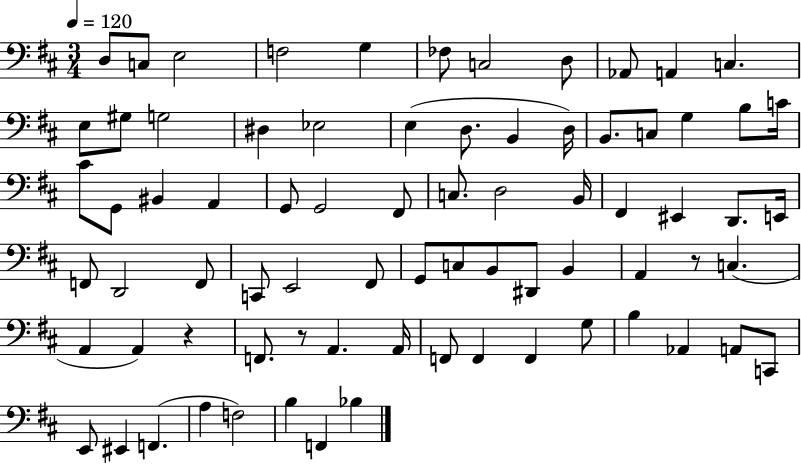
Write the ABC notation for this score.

X:1
T:
M:3/4
L:1/8
Q:1/4=120
K:D clef=bass
D, =C, E,4 | =F,4 G,2 | _F, =C,4 D, | _A,, =A,,2 =C,3 |
E, ^G, =G,4 | ^D,2 _E,4 | (E,2 D,3/2 B,,2 D,/2) | B,,3/2 =C, G,2 B, =C/2 |
C G,, ^B,,2 A,,2 | G,, G,,4 F,, | =C,3/2 D,4 B,,/2 | F,,2 ^E,,2 D,,3/2 =E,,/2 |
=F,, D,,4 =F,, | =C,, E,,4 F,, | G,, =C, B,, ^D,, B,,2 | A,,2 z (=C,3 |
A,,2 A,,2) z2 | =F,,3/2 z A,,3 A,,/2 | =F,, =F,,2 =F,,2 G, | B,2 _A,,2 =A,, =C,, |
E,, ^E,,2 (=F,,3 | A,2 =F,4) | B,2 =F,,2 _B,2 |]